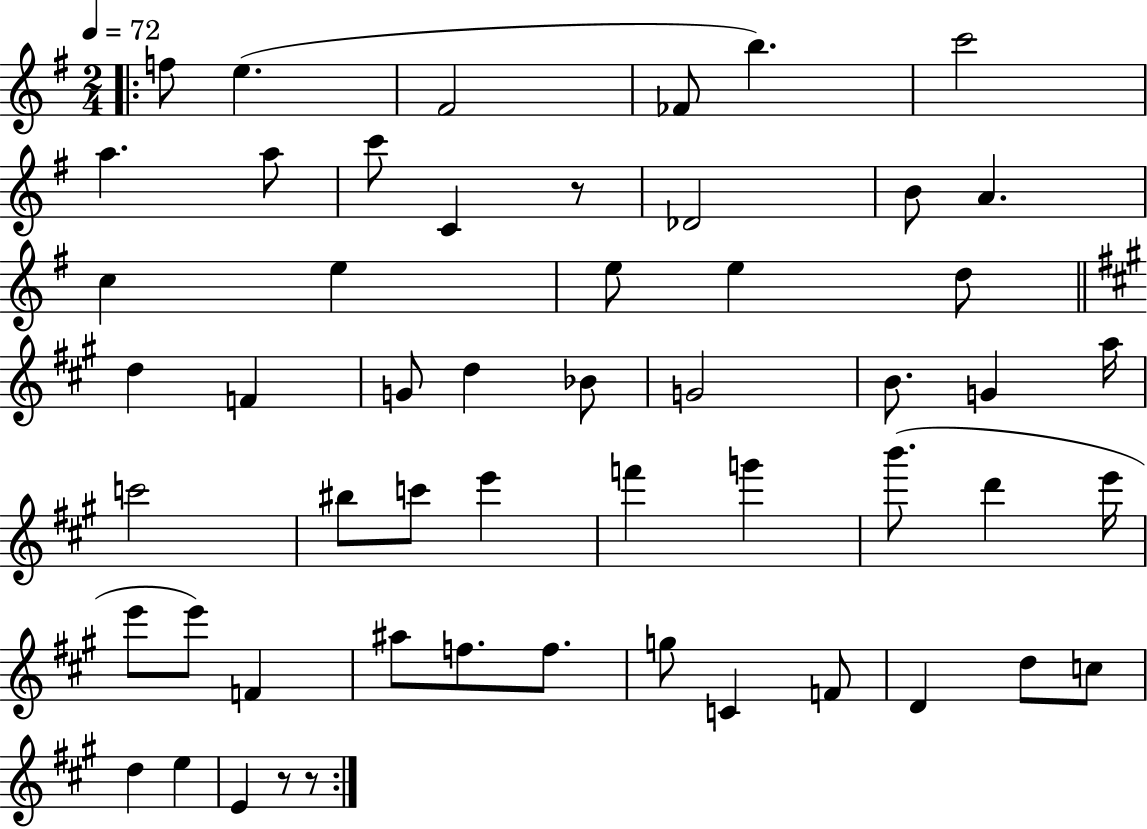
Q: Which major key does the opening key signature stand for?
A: G major